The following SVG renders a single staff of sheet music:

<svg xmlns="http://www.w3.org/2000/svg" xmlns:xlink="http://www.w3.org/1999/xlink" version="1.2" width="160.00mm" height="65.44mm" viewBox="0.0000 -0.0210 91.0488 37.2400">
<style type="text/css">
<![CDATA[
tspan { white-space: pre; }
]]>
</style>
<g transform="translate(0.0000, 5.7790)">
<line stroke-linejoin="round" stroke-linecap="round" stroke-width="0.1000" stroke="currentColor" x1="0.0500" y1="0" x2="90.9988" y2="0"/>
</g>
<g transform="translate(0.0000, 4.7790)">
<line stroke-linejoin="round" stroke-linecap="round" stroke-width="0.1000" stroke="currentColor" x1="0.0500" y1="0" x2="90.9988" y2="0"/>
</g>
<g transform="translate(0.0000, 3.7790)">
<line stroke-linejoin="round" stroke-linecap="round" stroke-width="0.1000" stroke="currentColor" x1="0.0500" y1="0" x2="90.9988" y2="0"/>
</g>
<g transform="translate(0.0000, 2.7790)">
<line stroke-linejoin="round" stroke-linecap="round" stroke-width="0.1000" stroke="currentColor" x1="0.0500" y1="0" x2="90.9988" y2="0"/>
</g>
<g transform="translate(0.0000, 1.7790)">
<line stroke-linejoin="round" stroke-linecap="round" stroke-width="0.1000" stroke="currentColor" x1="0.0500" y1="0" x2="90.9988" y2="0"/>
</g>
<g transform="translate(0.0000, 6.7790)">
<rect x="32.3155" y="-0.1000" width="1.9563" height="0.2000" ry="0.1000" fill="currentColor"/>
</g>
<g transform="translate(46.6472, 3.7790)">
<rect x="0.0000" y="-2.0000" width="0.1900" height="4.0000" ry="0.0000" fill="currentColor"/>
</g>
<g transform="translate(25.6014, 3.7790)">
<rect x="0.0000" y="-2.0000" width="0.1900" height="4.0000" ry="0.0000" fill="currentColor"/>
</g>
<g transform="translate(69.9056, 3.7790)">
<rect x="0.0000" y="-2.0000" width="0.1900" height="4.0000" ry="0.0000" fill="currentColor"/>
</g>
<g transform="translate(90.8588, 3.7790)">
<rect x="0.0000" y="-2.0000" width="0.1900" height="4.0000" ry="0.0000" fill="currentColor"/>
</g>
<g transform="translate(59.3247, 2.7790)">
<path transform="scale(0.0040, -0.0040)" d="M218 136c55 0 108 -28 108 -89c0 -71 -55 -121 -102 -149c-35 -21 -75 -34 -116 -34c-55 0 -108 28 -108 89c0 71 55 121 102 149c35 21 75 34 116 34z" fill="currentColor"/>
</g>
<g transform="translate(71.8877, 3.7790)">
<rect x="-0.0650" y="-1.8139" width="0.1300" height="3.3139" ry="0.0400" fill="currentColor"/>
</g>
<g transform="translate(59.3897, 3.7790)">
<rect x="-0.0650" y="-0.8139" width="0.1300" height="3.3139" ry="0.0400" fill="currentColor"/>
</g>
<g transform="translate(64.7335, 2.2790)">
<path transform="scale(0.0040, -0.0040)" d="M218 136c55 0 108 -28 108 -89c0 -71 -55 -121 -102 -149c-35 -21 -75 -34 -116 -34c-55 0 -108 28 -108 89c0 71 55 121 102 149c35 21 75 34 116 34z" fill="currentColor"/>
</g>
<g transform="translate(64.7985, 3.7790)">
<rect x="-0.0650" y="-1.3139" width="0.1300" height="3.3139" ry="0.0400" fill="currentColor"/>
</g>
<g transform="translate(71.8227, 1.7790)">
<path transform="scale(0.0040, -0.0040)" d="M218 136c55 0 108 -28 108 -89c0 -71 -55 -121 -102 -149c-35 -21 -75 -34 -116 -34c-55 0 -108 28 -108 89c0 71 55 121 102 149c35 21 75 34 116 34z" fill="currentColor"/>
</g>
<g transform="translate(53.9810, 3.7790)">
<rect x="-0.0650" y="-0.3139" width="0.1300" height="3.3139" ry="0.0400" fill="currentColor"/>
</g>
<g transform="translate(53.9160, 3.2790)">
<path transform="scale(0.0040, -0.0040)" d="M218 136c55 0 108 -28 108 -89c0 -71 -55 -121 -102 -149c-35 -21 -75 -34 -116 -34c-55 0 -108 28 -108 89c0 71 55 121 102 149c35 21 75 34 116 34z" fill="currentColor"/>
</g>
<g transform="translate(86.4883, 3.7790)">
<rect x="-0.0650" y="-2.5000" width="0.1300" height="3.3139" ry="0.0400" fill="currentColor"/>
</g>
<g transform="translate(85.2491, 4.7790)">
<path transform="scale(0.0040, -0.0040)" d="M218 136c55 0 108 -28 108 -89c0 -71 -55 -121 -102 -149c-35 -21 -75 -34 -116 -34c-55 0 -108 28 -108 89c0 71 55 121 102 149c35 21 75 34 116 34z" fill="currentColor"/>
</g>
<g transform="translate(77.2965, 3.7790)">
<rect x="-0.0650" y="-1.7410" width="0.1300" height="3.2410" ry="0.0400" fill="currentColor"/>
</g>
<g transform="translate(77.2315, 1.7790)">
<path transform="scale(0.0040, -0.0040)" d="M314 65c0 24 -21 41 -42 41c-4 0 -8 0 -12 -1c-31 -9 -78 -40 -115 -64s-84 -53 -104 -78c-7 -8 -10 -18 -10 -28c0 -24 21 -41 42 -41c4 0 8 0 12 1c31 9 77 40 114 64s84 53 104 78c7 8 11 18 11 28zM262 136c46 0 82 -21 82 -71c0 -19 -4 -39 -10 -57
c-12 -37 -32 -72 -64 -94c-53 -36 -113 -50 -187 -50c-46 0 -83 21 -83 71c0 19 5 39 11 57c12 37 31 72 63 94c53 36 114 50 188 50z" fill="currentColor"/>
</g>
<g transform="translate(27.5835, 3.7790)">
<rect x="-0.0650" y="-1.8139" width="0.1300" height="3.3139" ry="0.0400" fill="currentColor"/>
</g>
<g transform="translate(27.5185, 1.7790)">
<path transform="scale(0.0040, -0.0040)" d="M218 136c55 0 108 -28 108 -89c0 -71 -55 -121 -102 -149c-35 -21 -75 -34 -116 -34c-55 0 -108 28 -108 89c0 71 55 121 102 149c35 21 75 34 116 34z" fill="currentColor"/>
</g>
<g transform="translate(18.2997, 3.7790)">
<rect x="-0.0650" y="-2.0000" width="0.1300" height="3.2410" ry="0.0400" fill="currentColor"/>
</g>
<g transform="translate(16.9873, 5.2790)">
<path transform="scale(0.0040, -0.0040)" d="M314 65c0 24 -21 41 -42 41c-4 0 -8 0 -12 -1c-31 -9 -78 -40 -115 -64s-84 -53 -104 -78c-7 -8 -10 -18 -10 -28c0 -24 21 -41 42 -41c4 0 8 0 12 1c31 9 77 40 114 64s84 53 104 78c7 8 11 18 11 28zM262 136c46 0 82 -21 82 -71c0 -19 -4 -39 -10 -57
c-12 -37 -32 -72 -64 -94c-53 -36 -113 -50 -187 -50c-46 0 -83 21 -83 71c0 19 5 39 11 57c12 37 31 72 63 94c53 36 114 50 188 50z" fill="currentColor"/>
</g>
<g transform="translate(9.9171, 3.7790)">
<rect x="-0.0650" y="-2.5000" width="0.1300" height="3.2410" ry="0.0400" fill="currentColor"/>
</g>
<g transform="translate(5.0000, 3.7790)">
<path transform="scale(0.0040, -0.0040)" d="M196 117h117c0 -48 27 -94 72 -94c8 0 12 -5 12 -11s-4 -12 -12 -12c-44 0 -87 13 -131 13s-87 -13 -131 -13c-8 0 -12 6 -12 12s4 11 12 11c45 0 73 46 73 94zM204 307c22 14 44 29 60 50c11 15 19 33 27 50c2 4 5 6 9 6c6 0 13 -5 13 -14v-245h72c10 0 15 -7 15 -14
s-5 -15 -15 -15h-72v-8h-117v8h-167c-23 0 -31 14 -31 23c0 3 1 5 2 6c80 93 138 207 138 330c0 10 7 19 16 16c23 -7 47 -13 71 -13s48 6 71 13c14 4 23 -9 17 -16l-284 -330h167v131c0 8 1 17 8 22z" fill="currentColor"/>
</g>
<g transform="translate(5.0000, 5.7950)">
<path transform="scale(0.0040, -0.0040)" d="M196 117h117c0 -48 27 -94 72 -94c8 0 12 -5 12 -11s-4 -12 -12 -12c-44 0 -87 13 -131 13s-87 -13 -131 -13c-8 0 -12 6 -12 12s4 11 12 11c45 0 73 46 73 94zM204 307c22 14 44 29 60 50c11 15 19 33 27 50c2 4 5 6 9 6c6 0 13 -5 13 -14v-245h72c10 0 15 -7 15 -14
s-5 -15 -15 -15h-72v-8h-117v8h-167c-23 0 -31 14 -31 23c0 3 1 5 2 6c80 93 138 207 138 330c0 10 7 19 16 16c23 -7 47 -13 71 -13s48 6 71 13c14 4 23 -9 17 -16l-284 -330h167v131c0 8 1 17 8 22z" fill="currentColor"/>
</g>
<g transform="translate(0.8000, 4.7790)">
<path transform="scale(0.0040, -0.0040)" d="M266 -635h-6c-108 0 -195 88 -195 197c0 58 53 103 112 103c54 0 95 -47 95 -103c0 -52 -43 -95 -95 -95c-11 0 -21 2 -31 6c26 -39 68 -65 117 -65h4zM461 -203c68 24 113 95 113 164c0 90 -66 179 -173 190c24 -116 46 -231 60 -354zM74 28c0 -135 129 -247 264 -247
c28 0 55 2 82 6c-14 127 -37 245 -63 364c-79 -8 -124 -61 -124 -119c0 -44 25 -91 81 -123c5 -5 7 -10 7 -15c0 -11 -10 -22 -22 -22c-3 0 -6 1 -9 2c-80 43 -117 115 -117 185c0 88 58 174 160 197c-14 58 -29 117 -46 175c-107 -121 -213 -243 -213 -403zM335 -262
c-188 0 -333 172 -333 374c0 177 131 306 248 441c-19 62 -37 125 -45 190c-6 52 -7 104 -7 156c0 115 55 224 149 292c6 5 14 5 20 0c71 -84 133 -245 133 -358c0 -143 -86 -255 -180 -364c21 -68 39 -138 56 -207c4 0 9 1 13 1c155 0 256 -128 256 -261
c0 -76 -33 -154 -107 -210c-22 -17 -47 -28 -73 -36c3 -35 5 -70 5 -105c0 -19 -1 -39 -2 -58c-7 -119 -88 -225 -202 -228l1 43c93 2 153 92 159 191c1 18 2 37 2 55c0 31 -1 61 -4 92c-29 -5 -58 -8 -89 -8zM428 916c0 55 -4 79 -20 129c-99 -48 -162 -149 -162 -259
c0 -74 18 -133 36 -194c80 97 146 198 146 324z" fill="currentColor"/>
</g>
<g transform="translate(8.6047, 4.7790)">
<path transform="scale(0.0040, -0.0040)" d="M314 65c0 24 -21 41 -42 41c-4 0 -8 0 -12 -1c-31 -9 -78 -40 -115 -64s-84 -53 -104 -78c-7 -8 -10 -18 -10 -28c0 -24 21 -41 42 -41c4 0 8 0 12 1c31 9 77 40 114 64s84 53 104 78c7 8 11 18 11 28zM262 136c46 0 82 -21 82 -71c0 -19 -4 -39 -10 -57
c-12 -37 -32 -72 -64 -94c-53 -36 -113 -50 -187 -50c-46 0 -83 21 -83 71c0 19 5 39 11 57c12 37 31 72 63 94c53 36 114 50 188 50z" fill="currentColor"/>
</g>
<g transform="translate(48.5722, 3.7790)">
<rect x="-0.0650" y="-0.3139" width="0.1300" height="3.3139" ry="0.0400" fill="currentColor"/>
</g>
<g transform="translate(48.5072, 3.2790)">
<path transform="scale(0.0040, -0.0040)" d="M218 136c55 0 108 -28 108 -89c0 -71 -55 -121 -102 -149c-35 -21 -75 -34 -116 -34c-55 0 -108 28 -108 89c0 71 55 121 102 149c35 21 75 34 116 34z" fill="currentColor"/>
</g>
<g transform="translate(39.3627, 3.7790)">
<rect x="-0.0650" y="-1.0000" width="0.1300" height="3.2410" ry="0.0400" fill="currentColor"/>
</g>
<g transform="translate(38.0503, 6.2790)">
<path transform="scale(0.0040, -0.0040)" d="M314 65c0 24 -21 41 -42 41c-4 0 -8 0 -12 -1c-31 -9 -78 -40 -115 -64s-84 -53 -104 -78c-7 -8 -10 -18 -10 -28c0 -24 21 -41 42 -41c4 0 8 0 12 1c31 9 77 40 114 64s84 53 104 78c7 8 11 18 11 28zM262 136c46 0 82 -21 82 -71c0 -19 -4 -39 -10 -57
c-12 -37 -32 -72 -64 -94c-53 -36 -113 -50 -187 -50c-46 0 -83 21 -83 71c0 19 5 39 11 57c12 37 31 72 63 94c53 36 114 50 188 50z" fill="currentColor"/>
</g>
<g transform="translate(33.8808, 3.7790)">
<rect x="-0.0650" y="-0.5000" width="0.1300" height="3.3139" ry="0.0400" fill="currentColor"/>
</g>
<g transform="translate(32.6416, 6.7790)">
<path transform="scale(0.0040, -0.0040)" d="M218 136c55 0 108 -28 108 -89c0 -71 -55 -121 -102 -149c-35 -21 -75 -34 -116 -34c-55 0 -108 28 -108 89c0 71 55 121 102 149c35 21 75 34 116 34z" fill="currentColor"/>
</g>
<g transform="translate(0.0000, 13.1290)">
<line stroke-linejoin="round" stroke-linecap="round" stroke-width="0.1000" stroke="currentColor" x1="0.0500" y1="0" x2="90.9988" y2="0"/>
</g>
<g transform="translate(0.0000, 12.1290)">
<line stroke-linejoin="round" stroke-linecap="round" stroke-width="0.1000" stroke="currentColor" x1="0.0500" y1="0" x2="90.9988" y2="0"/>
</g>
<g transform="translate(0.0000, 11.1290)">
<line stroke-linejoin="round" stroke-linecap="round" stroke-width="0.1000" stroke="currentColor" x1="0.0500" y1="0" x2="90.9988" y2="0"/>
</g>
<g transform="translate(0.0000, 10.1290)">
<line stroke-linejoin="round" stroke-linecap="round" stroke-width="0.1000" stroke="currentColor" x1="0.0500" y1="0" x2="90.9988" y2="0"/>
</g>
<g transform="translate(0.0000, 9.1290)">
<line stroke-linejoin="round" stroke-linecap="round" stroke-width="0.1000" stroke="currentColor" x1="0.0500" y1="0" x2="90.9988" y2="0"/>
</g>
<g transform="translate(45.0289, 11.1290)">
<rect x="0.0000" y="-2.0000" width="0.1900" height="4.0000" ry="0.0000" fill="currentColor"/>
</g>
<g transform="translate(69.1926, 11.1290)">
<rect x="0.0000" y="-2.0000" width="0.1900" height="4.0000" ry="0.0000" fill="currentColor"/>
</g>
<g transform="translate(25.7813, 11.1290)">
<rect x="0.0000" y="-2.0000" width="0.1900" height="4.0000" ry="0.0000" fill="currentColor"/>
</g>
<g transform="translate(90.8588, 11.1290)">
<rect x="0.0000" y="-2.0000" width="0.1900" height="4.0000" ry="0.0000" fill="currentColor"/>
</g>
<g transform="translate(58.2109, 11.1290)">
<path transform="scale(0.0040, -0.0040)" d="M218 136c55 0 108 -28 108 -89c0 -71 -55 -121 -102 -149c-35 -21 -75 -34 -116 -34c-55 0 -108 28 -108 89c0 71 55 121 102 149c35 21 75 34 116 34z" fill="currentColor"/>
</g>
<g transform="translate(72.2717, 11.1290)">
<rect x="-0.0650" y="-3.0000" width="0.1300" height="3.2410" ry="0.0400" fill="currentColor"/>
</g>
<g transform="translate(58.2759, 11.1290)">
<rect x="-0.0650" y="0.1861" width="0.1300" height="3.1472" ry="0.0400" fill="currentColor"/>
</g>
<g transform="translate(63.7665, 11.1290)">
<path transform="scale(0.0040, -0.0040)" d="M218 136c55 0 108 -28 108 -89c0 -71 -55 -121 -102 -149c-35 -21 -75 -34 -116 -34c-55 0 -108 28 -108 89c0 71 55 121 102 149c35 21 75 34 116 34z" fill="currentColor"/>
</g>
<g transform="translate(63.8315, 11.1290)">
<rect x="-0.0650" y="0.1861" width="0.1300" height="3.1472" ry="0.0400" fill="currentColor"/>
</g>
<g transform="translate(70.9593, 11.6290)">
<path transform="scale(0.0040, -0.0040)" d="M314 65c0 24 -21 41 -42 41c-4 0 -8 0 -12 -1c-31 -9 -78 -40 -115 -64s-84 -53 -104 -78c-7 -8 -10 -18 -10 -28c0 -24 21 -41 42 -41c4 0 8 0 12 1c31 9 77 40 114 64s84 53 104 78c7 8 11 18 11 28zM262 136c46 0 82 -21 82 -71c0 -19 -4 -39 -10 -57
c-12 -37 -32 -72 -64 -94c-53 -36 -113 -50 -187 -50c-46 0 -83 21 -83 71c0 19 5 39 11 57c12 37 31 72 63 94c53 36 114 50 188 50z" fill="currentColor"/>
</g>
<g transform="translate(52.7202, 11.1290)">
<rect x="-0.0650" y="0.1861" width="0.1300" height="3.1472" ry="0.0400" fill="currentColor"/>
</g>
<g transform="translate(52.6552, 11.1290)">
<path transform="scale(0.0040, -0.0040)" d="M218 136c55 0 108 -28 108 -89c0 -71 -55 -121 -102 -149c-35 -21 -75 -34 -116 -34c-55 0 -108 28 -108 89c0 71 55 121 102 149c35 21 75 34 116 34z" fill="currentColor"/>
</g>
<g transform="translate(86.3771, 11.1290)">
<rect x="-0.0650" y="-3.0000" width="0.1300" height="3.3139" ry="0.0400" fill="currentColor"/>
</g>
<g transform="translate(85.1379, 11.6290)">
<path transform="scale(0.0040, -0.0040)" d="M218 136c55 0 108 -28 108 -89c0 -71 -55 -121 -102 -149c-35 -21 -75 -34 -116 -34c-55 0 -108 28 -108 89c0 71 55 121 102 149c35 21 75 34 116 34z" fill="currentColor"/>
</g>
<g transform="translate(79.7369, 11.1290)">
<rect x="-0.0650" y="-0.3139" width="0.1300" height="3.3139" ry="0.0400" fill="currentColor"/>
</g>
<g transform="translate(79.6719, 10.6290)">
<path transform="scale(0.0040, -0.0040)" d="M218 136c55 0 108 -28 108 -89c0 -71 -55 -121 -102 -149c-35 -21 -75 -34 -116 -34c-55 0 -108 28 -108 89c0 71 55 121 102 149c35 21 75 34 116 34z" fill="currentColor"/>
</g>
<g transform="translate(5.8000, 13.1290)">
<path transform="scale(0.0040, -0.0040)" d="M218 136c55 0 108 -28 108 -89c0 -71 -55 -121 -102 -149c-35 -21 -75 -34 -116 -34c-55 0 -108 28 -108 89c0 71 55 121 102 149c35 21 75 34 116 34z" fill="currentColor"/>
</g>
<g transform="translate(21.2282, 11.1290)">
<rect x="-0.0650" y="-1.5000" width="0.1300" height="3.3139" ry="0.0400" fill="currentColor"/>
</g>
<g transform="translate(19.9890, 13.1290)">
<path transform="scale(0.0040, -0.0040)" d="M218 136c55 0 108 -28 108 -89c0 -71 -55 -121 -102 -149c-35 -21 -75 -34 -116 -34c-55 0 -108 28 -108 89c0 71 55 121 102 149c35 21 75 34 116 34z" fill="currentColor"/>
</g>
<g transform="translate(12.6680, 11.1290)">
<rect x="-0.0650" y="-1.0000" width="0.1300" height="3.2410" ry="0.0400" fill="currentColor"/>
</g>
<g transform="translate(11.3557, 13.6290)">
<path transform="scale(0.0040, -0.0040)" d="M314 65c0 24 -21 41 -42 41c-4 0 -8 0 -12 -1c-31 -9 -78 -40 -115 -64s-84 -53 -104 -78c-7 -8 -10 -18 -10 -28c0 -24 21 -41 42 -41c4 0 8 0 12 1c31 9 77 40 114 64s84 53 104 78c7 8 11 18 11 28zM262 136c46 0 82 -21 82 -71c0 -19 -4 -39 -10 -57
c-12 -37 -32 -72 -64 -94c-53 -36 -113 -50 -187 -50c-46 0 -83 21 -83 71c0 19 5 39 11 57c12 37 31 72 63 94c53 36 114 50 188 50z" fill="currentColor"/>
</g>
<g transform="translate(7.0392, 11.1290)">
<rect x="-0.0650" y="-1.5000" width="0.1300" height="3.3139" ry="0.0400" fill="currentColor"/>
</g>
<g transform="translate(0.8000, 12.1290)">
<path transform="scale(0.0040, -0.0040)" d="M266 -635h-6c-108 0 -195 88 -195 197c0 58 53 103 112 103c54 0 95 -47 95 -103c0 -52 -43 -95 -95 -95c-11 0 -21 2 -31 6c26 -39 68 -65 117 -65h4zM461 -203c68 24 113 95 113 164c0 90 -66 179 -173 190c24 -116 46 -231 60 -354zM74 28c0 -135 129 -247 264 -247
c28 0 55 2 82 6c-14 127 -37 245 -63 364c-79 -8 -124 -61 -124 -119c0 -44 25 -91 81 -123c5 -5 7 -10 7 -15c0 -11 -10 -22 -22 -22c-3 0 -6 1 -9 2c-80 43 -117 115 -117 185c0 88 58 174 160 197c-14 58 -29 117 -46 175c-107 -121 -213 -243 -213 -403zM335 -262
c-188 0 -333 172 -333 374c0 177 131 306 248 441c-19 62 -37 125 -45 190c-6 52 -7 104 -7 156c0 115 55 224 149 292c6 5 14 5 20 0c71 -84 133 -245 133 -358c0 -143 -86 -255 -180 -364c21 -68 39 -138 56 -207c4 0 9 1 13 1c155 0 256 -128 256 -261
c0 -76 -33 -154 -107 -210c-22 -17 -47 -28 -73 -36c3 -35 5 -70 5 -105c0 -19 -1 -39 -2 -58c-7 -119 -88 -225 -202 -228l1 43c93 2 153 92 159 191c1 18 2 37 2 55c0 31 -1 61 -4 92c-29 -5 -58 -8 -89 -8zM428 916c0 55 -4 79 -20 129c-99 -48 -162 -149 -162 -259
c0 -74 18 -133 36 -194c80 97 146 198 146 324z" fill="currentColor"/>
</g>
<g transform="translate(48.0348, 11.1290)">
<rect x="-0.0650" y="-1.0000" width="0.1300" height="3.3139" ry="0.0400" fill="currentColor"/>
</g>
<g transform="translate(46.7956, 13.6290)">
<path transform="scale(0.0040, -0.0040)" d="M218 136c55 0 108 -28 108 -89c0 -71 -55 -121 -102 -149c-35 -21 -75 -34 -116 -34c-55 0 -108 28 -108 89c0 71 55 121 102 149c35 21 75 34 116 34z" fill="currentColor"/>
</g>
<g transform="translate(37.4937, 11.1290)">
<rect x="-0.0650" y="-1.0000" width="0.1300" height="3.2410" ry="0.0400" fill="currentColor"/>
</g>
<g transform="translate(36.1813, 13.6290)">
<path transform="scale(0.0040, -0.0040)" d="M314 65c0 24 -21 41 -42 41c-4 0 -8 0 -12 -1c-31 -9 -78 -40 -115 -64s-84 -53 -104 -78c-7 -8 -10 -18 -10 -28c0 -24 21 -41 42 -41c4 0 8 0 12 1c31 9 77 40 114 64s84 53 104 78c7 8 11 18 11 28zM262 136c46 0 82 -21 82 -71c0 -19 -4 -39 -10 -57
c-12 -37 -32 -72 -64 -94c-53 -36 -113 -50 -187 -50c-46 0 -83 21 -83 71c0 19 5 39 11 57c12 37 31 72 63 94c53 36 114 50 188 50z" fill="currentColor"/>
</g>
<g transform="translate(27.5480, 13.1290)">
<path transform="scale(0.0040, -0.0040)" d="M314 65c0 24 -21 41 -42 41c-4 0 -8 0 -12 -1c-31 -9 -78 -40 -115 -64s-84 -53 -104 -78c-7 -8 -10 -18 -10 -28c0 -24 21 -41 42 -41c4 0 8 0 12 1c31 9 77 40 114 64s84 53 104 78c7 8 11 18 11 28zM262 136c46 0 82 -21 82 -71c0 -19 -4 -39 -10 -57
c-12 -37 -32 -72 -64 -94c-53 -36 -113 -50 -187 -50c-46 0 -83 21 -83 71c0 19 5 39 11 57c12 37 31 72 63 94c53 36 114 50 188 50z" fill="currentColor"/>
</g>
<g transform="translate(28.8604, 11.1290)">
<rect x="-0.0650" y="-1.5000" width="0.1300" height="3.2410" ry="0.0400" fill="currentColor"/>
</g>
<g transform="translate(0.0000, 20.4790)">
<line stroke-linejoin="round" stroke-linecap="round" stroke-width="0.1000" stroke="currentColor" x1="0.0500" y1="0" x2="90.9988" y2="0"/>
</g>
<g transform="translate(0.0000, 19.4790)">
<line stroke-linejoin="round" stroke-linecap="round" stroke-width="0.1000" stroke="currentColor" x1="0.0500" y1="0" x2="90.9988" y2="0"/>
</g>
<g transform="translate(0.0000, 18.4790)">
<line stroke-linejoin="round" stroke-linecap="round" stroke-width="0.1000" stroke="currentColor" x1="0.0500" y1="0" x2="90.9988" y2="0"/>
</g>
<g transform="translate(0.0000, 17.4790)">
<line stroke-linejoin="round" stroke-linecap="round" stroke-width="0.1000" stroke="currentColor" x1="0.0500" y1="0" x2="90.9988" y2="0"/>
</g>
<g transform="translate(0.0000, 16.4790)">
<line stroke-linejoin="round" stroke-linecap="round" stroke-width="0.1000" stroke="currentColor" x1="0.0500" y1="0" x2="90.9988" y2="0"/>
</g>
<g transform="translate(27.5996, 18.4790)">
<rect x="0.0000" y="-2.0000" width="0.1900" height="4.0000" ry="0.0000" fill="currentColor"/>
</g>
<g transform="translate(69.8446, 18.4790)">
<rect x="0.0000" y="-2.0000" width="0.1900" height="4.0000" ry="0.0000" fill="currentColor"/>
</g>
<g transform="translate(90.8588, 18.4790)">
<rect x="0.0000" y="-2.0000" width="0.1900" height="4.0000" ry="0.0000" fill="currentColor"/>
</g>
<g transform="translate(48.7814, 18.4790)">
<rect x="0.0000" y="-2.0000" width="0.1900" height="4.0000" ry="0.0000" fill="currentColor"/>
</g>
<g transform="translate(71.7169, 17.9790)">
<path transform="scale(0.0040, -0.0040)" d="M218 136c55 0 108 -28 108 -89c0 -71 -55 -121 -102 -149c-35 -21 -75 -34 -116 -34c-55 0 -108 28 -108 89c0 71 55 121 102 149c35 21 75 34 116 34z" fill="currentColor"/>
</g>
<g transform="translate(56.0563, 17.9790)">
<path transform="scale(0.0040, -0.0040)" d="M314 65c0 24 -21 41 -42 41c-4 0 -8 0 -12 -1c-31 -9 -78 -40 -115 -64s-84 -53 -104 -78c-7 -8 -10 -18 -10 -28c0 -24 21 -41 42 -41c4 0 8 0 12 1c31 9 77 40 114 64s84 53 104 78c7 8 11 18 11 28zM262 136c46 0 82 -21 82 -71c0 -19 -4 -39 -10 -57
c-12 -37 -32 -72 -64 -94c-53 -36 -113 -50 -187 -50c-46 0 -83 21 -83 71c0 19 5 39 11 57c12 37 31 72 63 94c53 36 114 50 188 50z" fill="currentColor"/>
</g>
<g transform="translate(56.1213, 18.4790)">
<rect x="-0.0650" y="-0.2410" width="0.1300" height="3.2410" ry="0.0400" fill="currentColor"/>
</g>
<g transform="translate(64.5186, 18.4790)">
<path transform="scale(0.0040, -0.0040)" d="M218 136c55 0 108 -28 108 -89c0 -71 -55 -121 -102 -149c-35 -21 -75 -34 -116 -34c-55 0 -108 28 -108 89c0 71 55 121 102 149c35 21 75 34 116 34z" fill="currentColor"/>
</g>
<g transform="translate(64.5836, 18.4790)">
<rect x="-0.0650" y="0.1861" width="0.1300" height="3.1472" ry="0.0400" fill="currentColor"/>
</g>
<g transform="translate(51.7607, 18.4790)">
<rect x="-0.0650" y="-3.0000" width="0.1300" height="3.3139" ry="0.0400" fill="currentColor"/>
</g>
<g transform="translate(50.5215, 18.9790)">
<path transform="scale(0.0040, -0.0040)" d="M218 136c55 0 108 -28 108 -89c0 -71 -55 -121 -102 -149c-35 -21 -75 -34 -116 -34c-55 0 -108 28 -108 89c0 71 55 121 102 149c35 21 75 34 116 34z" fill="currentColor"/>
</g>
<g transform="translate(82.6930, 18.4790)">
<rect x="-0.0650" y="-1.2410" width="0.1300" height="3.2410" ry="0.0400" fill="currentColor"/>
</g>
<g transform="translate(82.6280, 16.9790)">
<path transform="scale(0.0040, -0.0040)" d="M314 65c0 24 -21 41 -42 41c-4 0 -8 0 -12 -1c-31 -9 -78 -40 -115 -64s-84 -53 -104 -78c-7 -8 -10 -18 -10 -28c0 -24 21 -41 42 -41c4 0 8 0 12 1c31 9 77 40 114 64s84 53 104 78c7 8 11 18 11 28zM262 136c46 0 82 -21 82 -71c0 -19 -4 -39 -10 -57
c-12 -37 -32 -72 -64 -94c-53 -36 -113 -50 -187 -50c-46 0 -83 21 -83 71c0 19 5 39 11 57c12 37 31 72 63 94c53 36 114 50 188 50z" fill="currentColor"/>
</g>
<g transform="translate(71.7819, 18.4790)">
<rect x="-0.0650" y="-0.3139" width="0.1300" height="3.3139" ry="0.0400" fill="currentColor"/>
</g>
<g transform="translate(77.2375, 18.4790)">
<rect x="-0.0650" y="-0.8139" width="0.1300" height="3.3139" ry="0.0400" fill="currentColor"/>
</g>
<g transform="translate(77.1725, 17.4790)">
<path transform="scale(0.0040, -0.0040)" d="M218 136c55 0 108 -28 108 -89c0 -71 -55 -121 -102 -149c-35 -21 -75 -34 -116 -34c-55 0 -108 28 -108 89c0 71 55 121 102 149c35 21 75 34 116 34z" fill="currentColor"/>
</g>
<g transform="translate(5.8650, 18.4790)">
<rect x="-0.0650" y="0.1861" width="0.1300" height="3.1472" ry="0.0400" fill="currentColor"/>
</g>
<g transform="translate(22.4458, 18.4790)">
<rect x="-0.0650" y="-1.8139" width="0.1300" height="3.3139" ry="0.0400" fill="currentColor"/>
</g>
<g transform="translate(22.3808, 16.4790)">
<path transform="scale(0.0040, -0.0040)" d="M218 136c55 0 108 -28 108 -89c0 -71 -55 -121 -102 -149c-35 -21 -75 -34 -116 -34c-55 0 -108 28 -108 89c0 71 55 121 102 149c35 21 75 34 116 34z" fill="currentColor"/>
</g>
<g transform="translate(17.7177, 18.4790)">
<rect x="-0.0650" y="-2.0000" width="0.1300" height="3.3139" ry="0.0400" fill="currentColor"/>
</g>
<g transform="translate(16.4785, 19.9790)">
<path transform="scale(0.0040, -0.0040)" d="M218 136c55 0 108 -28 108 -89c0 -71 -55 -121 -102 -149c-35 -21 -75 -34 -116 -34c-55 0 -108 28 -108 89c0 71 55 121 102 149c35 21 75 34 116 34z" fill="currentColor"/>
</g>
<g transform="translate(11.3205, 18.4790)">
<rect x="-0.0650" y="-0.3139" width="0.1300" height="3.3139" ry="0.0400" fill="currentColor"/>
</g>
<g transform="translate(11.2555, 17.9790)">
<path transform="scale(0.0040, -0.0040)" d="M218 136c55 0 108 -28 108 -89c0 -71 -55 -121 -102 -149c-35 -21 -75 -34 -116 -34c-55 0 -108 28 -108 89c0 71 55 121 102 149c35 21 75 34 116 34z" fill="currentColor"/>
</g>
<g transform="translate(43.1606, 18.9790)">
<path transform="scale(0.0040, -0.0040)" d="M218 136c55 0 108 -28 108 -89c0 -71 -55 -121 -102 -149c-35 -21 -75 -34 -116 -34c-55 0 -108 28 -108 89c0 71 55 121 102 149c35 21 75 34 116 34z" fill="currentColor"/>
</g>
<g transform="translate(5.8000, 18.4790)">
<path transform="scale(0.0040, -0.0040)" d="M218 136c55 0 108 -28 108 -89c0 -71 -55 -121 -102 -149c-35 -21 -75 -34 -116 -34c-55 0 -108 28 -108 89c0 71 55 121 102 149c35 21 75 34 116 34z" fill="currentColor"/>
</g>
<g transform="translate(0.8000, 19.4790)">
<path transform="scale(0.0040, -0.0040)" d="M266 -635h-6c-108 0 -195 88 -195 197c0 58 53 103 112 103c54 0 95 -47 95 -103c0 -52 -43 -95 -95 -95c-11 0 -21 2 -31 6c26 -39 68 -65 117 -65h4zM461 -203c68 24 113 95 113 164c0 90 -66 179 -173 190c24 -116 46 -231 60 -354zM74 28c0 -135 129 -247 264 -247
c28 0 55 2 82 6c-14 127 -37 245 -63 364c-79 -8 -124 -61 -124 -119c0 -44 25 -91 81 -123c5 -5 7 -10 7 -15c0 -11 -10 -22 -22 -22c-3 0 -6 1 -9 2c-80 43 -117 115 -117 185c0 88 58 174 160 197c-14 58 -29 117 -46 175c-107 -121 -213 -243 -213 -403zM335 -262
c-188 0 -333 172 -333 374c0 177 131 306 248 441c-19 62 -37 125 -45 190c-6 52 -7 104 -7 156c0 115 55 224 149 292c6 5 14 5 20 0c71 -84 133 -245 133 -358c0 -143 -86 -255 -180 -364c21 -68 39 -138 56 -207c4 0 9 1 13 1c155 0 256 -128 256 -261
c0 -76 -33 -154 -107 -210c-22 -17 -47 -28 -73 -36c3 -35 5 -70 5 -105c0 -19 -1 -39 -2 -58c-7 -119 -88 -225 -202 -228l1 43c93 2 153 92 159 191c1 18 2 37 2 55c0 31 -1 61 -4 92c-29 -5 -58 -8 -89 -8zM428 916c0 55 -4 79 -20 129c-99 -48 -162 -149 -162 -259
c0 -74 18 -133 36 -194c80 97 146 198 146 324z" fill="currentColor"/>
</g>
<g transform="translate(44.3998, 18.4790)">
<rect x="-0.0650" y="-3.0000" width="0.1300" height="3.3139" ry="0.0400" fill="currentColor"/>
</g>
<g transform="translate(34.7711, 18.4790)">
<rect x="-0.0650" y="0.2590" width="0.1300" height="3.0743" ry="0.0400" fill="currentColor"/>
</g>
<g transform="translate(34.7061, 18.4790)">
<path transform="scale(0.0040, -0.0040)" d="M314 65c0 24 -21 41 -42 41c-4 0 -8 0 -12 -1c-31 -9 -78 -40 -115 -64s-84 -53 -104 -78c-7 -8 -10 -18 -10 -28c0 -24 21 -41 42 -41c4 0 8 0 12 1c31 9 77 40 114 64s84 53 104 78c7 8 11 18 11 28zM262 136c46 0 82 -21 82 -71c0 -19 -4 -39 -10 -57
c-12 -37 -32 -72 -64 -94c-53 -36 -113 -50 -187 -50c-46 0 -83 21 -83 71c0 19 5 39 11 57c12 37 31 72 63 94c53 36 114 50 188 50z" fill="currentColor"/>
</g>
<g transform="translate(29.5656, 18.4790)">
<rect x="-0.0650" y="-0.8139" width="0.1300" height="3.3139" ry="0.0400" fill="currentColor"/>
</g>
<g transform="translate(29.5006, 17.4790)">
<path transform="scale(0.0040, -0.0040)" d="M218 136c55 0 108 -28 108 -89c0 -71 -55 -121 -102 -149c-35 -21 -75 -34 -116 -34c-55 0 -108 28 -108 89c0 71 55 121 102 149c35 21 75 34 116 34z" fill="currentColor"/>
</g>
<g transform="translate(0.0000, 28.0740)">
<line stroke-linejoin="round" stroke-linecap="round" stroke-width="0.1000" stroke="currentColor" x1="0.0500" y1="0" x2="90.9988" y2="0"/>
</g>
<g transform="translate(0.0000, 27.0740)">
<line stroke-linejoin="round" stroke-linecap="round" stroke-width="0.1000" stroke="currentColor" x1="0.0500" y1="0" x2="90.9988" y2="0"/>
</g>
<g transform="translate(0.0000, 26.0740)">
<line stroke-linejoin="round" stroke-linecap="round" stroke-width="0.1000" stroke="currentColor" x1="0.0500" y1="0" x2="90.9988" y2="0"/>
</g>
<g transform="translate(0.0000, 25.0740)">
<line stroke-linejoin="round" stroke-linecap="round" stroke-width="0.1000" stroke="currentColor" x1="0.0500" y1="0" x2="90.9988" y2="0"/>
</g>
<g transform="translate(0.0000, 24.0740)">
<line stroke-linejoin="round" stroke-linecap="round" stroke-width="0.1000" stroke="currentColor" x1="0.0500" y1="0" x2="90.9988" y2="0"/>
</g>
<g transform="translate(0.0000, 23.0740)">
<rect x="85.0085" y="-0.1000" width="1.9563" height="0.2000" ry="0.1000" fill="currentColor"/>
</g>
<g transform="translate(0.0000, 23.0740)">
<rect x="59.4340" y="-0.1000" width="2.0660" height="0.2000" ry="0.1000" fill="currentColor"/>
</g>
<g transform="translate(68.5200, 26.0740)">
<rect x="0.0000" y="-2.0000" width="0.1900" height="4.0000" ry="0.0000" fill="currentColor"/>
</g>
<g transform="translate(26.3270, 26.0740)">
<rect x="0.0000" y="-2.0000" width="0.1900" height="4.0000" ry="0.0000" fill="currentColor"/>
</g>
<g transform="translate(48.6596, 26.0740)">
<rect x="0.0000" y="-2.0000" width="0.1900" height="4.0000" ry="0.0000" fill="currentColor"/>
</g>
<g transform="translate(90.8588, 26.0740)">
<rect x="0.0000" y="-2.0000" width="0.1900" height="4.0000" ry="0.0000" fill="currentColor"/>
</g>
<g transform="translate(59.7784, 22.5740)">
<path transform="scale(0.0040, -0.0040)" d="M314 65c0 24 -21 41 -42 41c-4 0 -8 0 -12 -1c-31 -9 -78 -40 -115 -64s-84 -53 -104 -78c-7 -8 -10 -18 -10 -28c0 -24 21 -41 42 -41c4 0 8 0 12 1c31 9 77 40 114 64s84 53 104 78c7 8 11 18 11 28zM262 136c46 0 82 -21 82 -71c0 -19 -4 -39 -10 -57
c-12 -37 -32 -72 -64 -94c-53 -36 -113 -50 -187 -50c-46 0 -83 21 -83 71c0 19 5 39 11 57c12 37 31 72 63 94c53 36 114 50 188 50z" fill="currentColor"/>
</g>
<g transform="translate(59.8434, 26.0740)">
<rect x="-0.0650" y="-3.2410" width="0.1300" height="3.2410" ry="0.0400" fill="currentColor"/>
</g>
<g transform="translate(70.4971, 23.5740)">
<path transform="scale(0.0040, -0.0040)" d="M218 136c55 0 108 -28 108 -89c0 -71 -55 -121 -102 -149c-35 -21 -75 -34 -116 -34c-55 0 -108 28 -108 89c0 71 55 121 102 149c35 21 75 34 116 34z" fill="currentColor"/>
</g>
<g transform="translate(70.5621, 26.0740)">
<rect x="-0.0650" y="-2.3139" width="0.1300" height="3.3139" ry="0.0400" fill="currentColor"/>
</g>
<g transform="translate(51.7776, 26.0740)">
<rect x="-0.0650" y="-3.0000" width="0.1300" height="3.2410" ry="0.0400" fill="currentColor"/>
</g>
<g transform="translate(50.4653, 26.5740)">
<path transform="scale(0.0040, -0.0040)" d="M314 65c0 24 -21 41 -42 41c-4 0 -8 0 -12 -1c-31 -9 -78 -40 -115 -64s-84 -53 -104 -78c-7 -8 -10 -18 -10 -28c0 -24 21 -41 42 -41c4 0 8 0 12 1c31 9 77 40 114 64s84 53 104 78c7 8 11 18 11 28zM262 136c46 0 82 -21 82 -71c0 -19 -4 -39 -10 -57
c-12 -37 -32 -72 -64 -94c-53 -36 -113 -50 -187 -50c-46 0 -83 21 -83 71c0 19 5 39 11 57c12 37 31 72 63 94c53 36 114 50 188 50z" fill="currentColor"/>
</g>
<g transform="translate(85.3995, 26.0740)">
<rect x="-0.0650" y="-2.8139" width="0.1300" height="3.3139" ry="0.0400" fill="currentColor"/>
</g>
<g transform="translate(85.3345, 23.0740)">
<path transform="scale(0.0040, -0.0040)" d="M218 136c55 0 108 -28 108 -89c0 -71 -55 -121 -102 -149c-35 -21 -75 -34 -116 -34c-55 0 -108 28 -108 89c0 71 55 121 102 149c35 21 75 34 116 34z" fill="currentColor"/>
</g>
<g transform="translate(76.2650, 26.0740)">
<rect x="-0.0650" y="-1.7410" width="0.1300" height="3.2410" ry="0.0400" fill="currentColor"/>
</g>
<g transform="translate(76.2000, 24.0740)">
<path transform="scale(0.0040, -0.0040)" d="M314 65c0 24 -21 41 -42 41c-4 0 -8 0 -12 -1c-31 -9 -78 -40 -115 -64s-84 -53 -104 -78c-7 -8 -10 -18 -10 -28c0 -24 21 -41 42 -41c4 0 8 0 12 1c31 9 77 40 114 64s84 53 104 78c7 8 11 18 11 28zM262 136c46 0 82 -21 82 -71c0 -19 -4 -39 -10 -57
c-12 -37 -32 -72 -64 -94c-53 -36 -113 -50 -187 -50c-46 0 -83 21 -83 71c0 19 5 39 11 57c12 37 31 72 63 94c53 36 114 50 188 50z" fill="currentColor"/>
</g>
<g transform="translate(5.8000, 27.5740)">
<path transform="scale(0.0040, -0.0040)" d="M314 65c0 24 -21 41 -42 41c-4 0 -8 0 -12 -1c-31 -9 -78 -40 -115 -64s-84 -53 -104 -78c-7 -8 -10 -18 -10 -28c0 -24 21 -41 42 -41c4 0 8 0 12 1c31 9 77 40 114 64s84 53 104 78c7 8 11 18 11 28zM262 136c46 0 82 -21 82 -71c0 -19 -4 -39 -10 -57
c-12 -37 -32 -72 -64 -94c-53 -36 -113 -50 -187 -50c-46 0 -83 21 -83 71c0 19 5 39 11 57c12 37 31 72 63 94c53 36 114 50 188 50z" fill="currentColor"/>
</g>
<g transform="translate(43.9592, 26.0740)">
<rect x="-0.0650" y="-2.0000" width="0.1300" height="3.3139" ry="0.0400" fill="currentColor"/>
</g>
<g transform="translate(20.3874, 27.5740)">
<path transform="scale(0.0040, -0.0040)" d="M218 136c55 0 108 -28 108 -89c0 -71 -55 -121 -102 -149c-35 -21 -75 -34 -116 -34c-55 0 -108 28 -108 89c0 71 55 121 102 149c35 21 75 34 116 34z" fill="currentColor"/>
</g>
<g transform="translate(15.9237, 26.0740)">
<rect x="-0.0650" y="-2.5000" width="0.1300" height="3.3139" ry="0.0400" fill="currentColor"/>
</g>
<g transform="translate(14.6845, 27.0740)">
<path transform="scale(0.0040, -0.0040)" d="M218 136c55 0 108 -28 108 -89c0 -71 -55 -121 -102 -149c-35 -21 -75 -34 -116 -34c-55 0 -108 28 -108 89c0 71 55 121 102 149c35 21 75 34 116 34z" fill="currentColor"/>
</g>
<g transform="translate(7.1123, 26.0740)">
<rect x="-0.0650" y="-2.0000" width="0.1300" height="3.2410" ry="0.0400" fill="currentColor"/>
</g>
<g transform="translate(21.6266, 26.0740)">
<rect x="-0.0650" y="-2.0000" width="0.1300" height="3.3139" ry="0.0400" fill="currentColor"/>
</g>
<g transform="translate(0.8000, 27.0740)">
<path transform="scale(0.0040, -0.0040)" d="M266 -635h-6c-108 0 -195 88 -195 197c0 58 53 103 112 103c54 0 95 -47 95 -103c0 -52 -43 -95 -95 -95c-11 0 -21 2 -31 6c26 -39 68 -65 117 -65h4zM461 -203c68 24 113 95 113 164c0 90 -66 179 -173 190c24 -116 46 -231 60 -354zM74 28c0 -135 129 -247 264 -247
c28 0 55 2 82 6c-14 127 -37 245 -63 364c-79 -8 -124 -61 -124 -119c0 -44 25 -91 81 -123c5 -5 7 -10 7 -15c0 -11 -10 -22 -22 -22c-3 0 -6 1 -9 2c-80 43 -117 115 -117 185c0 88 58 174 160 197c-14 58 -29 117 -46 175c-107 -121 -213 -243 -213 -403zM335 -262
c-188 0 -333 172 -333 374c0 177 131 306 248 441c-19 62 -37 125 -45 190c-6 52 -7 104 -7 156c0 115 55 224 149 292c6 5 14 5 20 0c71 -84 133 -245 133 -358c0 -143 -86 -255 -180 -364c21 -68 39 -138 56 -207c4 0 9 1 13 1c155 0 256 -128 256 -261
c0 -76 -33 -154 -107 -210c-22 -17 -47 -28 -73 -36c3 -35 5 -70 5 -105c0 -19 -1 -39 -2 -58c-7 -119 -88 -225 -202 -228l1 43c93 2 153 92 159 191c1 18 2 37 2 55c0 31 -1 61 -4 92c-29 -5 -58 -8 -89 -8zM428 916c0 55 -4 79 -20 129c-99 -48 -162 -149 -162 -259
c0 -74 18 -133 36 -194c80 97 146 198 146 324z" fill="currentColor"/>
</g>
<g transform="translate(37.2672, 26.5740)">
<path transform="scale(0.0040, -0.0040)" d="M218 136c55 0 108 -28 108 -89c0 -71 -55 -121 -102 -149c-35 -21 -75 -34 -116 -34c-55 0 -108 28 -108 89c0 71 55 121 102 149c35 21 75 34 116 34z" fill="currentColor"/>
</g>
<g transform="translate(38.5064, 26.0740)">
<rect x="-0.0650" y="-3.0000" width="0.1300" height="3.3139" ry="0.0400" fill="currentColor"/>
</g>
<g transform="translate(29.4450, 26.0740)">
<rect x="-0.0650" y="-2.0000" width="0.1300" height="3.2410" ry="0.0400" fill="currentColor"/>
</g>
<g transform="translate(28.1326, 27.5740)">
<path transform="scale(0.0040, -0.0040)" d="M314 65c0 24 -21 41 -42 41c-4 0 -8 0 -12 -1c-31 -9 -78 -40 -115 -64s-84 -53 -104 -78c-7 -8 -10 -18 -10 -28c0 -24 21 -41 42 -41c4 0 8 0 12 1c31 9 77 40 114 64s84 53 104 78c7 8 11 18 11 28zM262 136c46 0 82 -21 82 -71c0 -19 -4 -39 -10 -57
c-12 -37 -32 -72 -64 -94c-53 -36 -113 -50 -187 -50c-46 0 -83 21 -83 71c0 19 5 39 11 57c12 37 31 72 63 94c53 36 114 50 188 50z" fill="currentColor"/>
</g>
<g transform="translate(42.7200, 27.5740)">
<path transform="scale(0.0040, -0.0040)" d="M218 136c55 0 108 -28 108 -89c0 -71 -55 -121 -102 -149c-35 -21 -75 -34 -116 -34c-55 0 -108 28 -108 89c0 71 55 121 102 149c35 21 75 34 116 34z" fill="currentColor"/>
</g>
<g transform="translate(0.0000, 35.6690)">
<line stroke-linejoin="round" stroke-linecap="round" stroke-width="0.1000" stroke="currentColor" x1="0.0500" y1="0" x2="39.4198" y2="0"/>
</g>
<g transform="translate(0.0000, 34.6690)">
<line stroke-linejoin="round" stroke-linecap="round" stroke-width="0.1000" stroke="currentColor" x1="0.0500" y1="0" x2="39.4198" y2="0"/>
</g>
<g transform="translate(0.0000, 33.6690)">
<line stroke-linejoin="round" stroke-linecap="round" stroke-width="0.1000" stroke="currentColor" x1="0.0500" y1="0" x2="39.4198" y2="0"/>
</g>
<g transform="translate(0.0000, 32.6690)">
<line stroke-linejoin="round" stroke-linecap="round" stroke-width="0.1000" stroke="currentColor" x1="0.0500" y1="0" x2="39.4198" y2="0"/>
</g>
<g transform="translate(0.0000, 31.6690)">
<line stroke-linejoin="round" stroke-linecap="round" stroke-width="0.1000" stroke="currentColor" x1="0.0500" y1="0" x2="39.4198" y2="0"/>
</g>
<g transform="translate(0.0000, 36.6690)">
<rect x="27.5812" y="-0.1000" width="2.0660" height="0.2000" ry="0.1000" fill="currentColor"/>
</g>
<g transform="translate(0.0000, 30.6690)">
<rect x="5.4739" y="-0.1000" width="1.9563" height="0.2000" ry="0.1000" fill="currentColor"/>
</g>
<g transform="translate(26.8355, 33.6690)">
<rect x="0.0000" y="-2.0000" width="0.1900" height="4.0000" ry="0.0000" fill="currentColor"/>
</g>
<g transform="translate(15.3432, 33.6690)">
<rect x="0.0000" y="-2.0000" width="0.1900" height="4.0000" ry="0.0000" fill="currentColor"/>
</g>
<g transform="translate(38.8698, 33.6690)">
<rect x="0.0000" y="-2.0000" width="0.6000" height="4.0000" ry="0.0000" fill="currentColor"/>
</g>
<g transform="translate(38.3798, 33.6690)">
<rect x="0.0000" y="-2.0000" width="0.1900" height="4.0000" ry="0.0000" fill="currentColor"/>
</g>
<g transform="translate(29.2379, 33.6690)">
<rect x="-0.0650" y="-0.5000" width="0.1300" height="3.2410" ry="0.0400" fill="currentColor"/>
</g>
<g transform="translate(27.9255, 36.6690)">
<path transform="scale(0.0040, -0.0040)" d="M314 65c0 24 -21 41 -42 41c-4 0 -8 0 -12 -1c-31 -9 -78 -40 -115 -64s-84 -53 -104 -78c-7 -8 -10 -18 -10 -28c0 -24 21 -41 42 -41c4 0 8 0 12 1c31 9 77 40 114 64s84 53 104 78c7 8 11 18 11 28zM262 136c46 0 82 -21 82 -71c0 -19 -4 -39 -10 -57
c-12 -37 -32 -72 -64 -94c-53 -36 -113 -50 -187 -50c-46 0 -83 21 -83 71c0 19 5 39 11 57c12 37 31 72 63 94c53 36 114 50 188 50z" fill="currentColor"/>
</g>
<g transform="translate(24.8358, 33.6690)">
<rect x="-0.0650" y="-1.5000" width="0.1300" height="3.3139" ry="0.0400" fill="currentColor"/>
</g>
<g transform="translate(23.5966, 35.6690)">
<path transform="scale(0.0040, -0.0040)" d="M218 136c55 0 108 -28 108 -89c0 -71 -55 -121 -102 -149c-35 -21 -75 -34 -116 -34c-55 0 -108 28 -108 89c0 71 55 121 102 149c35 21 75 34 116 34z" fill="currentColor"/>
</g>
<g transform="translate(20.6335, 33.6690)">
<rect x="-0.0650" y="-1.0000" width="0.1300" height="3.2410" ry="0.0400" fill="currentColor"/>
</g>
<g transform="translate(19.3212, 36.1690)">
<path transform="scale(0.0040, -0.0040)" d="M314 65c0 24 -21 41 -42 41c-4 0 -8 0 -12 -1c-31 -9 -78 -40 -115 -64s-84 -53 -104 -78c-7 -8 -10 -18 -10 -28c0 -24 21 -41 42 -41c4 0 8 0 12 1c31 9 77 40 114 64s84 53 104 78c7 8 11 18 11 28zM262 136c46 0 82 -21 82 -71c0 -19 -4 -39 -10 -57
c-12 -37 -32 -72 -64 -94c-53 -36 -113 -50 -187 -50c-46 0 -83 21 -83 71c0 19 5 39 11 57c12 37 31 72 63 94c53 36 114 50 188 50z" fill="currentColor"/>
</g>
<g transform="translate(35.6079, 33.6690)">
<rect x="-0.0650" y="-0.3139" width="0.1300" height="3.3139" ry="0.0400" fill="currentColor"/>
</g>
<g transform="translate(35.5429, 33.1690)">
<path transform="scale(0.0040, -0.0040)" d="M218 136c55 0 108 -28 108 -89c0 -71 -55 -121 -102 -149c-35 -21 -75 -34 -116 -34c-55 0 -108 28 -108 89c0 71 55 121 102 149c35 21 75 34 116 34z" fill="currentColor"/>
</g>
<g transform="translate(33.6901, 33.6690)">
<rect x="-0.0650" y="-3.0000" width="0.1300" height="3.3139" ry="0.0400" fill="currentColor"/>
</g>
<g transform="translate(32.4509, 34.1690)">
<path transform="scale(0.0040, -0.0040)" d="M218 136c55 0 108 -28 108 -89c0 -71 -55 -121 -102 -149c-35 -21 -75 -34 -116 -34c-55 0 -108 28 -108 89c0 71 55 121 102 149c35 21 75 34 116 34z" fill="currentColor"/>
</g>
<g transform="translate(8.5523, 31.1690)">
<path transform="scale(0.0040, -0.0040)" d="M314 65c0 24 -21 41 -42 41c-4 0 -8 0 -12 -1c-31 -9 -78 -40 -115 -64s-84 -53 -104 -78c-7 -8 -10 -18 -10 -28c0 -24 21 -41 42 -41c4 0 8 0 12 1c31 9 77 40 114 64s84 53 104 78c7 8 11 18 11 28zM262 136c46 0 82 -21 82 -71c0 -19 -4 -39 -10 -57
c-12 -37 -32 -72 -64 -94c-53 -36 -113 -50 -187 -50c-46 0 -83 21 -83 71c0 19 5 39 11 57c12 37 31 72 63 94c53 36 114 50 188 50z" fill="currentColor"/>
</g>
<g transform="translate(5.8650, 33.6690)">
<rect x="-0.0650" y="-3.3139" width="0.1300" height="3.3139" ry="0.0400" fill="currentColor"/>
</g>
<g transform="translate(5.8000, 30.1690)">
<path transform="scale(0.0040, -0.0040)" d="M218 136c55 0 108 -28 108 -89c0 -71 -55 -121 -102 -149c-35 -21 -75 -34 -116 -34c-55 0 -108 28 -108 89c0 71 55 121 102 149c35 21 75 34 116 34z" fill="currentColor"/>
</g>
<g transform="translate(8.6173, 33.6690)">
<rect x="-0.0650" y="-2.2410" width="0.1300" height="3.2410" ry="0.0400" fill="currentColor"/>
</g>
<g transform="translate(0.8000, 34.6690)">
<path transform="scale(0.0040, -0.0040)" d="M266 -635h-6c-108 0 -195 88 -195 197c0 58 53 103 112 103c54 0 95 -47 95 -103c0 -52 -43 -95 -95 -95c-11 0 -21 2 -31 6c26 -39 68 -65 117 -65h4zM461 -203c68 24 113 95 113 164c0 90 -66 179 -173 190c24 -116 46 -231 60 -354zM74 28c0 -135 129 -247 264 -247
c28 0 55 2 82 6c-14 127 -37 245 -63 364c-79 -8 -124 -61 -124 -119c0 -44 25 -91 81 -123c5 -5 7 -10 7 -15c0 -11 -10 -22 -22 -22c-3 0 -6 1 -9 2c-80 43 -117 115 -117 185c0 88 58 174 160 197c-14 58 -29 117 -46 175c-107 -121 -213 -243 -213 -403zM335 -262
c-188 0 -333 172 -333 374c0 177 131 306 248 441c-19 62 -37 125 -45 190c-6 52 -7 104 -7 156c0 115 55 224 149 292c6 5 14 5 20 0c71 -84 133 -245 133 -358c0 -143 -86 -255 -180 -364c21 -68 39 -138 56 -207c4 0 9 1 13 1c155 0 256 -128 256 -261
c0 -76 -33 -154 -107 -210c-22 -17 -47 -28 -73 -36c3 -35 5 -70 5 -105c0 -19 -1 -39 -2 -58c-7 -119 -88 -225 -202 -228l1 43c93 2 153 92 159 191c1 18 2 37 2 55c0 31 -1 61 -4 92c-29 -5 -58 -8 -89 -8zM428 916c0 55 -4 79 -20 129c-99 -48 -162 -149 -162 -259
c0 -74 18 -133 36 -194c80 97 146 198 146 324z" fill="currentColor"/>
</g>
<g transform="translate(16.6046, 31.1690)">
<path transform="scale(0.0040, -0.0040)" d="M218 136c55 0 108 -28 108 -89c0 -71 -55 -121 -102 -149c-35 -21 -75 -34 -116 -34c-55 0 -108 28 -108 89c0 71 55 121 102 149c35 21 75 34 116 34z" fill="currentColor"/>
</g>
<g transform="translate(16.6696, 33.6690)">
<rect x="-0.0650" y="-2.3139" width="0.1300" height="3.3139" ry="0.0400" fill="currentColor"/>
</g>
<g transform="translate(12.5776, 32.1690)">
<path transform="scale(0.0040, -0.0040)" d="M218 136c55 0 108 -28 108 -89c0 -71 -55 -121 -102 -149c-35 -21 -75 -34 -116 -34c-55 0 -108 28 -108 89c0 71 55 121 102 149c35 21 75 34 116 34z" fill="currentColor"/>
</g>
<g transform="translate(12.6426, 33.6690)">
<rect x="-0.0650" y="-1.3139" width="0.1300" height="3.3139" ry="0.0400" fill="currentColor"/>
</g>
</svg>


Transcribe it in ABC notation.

X:1
T:
M:4/4
L:1/8
K:C
G4 F4 | f2 C2 D4 | c2 c2 d2 e2 | f2 f4 G2 |
E2 D4 E2 | E4 D4 | D2 B2 B2 B2 | A4 c2 A2 |
B2 c2 F2 f2 | d2 B4 A2 | A2 c4 B2 | c2 d2 e4 |
F4 G2 F2 | F4 A2 F2 | A4 b4 | g2 f4 a2 |
b2 g4 e2 | g2 D4 E2 | C4 A2 c2 |]